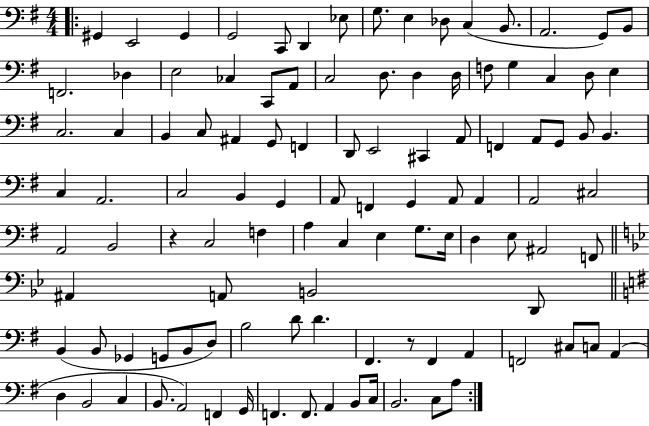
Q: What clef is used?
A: bass